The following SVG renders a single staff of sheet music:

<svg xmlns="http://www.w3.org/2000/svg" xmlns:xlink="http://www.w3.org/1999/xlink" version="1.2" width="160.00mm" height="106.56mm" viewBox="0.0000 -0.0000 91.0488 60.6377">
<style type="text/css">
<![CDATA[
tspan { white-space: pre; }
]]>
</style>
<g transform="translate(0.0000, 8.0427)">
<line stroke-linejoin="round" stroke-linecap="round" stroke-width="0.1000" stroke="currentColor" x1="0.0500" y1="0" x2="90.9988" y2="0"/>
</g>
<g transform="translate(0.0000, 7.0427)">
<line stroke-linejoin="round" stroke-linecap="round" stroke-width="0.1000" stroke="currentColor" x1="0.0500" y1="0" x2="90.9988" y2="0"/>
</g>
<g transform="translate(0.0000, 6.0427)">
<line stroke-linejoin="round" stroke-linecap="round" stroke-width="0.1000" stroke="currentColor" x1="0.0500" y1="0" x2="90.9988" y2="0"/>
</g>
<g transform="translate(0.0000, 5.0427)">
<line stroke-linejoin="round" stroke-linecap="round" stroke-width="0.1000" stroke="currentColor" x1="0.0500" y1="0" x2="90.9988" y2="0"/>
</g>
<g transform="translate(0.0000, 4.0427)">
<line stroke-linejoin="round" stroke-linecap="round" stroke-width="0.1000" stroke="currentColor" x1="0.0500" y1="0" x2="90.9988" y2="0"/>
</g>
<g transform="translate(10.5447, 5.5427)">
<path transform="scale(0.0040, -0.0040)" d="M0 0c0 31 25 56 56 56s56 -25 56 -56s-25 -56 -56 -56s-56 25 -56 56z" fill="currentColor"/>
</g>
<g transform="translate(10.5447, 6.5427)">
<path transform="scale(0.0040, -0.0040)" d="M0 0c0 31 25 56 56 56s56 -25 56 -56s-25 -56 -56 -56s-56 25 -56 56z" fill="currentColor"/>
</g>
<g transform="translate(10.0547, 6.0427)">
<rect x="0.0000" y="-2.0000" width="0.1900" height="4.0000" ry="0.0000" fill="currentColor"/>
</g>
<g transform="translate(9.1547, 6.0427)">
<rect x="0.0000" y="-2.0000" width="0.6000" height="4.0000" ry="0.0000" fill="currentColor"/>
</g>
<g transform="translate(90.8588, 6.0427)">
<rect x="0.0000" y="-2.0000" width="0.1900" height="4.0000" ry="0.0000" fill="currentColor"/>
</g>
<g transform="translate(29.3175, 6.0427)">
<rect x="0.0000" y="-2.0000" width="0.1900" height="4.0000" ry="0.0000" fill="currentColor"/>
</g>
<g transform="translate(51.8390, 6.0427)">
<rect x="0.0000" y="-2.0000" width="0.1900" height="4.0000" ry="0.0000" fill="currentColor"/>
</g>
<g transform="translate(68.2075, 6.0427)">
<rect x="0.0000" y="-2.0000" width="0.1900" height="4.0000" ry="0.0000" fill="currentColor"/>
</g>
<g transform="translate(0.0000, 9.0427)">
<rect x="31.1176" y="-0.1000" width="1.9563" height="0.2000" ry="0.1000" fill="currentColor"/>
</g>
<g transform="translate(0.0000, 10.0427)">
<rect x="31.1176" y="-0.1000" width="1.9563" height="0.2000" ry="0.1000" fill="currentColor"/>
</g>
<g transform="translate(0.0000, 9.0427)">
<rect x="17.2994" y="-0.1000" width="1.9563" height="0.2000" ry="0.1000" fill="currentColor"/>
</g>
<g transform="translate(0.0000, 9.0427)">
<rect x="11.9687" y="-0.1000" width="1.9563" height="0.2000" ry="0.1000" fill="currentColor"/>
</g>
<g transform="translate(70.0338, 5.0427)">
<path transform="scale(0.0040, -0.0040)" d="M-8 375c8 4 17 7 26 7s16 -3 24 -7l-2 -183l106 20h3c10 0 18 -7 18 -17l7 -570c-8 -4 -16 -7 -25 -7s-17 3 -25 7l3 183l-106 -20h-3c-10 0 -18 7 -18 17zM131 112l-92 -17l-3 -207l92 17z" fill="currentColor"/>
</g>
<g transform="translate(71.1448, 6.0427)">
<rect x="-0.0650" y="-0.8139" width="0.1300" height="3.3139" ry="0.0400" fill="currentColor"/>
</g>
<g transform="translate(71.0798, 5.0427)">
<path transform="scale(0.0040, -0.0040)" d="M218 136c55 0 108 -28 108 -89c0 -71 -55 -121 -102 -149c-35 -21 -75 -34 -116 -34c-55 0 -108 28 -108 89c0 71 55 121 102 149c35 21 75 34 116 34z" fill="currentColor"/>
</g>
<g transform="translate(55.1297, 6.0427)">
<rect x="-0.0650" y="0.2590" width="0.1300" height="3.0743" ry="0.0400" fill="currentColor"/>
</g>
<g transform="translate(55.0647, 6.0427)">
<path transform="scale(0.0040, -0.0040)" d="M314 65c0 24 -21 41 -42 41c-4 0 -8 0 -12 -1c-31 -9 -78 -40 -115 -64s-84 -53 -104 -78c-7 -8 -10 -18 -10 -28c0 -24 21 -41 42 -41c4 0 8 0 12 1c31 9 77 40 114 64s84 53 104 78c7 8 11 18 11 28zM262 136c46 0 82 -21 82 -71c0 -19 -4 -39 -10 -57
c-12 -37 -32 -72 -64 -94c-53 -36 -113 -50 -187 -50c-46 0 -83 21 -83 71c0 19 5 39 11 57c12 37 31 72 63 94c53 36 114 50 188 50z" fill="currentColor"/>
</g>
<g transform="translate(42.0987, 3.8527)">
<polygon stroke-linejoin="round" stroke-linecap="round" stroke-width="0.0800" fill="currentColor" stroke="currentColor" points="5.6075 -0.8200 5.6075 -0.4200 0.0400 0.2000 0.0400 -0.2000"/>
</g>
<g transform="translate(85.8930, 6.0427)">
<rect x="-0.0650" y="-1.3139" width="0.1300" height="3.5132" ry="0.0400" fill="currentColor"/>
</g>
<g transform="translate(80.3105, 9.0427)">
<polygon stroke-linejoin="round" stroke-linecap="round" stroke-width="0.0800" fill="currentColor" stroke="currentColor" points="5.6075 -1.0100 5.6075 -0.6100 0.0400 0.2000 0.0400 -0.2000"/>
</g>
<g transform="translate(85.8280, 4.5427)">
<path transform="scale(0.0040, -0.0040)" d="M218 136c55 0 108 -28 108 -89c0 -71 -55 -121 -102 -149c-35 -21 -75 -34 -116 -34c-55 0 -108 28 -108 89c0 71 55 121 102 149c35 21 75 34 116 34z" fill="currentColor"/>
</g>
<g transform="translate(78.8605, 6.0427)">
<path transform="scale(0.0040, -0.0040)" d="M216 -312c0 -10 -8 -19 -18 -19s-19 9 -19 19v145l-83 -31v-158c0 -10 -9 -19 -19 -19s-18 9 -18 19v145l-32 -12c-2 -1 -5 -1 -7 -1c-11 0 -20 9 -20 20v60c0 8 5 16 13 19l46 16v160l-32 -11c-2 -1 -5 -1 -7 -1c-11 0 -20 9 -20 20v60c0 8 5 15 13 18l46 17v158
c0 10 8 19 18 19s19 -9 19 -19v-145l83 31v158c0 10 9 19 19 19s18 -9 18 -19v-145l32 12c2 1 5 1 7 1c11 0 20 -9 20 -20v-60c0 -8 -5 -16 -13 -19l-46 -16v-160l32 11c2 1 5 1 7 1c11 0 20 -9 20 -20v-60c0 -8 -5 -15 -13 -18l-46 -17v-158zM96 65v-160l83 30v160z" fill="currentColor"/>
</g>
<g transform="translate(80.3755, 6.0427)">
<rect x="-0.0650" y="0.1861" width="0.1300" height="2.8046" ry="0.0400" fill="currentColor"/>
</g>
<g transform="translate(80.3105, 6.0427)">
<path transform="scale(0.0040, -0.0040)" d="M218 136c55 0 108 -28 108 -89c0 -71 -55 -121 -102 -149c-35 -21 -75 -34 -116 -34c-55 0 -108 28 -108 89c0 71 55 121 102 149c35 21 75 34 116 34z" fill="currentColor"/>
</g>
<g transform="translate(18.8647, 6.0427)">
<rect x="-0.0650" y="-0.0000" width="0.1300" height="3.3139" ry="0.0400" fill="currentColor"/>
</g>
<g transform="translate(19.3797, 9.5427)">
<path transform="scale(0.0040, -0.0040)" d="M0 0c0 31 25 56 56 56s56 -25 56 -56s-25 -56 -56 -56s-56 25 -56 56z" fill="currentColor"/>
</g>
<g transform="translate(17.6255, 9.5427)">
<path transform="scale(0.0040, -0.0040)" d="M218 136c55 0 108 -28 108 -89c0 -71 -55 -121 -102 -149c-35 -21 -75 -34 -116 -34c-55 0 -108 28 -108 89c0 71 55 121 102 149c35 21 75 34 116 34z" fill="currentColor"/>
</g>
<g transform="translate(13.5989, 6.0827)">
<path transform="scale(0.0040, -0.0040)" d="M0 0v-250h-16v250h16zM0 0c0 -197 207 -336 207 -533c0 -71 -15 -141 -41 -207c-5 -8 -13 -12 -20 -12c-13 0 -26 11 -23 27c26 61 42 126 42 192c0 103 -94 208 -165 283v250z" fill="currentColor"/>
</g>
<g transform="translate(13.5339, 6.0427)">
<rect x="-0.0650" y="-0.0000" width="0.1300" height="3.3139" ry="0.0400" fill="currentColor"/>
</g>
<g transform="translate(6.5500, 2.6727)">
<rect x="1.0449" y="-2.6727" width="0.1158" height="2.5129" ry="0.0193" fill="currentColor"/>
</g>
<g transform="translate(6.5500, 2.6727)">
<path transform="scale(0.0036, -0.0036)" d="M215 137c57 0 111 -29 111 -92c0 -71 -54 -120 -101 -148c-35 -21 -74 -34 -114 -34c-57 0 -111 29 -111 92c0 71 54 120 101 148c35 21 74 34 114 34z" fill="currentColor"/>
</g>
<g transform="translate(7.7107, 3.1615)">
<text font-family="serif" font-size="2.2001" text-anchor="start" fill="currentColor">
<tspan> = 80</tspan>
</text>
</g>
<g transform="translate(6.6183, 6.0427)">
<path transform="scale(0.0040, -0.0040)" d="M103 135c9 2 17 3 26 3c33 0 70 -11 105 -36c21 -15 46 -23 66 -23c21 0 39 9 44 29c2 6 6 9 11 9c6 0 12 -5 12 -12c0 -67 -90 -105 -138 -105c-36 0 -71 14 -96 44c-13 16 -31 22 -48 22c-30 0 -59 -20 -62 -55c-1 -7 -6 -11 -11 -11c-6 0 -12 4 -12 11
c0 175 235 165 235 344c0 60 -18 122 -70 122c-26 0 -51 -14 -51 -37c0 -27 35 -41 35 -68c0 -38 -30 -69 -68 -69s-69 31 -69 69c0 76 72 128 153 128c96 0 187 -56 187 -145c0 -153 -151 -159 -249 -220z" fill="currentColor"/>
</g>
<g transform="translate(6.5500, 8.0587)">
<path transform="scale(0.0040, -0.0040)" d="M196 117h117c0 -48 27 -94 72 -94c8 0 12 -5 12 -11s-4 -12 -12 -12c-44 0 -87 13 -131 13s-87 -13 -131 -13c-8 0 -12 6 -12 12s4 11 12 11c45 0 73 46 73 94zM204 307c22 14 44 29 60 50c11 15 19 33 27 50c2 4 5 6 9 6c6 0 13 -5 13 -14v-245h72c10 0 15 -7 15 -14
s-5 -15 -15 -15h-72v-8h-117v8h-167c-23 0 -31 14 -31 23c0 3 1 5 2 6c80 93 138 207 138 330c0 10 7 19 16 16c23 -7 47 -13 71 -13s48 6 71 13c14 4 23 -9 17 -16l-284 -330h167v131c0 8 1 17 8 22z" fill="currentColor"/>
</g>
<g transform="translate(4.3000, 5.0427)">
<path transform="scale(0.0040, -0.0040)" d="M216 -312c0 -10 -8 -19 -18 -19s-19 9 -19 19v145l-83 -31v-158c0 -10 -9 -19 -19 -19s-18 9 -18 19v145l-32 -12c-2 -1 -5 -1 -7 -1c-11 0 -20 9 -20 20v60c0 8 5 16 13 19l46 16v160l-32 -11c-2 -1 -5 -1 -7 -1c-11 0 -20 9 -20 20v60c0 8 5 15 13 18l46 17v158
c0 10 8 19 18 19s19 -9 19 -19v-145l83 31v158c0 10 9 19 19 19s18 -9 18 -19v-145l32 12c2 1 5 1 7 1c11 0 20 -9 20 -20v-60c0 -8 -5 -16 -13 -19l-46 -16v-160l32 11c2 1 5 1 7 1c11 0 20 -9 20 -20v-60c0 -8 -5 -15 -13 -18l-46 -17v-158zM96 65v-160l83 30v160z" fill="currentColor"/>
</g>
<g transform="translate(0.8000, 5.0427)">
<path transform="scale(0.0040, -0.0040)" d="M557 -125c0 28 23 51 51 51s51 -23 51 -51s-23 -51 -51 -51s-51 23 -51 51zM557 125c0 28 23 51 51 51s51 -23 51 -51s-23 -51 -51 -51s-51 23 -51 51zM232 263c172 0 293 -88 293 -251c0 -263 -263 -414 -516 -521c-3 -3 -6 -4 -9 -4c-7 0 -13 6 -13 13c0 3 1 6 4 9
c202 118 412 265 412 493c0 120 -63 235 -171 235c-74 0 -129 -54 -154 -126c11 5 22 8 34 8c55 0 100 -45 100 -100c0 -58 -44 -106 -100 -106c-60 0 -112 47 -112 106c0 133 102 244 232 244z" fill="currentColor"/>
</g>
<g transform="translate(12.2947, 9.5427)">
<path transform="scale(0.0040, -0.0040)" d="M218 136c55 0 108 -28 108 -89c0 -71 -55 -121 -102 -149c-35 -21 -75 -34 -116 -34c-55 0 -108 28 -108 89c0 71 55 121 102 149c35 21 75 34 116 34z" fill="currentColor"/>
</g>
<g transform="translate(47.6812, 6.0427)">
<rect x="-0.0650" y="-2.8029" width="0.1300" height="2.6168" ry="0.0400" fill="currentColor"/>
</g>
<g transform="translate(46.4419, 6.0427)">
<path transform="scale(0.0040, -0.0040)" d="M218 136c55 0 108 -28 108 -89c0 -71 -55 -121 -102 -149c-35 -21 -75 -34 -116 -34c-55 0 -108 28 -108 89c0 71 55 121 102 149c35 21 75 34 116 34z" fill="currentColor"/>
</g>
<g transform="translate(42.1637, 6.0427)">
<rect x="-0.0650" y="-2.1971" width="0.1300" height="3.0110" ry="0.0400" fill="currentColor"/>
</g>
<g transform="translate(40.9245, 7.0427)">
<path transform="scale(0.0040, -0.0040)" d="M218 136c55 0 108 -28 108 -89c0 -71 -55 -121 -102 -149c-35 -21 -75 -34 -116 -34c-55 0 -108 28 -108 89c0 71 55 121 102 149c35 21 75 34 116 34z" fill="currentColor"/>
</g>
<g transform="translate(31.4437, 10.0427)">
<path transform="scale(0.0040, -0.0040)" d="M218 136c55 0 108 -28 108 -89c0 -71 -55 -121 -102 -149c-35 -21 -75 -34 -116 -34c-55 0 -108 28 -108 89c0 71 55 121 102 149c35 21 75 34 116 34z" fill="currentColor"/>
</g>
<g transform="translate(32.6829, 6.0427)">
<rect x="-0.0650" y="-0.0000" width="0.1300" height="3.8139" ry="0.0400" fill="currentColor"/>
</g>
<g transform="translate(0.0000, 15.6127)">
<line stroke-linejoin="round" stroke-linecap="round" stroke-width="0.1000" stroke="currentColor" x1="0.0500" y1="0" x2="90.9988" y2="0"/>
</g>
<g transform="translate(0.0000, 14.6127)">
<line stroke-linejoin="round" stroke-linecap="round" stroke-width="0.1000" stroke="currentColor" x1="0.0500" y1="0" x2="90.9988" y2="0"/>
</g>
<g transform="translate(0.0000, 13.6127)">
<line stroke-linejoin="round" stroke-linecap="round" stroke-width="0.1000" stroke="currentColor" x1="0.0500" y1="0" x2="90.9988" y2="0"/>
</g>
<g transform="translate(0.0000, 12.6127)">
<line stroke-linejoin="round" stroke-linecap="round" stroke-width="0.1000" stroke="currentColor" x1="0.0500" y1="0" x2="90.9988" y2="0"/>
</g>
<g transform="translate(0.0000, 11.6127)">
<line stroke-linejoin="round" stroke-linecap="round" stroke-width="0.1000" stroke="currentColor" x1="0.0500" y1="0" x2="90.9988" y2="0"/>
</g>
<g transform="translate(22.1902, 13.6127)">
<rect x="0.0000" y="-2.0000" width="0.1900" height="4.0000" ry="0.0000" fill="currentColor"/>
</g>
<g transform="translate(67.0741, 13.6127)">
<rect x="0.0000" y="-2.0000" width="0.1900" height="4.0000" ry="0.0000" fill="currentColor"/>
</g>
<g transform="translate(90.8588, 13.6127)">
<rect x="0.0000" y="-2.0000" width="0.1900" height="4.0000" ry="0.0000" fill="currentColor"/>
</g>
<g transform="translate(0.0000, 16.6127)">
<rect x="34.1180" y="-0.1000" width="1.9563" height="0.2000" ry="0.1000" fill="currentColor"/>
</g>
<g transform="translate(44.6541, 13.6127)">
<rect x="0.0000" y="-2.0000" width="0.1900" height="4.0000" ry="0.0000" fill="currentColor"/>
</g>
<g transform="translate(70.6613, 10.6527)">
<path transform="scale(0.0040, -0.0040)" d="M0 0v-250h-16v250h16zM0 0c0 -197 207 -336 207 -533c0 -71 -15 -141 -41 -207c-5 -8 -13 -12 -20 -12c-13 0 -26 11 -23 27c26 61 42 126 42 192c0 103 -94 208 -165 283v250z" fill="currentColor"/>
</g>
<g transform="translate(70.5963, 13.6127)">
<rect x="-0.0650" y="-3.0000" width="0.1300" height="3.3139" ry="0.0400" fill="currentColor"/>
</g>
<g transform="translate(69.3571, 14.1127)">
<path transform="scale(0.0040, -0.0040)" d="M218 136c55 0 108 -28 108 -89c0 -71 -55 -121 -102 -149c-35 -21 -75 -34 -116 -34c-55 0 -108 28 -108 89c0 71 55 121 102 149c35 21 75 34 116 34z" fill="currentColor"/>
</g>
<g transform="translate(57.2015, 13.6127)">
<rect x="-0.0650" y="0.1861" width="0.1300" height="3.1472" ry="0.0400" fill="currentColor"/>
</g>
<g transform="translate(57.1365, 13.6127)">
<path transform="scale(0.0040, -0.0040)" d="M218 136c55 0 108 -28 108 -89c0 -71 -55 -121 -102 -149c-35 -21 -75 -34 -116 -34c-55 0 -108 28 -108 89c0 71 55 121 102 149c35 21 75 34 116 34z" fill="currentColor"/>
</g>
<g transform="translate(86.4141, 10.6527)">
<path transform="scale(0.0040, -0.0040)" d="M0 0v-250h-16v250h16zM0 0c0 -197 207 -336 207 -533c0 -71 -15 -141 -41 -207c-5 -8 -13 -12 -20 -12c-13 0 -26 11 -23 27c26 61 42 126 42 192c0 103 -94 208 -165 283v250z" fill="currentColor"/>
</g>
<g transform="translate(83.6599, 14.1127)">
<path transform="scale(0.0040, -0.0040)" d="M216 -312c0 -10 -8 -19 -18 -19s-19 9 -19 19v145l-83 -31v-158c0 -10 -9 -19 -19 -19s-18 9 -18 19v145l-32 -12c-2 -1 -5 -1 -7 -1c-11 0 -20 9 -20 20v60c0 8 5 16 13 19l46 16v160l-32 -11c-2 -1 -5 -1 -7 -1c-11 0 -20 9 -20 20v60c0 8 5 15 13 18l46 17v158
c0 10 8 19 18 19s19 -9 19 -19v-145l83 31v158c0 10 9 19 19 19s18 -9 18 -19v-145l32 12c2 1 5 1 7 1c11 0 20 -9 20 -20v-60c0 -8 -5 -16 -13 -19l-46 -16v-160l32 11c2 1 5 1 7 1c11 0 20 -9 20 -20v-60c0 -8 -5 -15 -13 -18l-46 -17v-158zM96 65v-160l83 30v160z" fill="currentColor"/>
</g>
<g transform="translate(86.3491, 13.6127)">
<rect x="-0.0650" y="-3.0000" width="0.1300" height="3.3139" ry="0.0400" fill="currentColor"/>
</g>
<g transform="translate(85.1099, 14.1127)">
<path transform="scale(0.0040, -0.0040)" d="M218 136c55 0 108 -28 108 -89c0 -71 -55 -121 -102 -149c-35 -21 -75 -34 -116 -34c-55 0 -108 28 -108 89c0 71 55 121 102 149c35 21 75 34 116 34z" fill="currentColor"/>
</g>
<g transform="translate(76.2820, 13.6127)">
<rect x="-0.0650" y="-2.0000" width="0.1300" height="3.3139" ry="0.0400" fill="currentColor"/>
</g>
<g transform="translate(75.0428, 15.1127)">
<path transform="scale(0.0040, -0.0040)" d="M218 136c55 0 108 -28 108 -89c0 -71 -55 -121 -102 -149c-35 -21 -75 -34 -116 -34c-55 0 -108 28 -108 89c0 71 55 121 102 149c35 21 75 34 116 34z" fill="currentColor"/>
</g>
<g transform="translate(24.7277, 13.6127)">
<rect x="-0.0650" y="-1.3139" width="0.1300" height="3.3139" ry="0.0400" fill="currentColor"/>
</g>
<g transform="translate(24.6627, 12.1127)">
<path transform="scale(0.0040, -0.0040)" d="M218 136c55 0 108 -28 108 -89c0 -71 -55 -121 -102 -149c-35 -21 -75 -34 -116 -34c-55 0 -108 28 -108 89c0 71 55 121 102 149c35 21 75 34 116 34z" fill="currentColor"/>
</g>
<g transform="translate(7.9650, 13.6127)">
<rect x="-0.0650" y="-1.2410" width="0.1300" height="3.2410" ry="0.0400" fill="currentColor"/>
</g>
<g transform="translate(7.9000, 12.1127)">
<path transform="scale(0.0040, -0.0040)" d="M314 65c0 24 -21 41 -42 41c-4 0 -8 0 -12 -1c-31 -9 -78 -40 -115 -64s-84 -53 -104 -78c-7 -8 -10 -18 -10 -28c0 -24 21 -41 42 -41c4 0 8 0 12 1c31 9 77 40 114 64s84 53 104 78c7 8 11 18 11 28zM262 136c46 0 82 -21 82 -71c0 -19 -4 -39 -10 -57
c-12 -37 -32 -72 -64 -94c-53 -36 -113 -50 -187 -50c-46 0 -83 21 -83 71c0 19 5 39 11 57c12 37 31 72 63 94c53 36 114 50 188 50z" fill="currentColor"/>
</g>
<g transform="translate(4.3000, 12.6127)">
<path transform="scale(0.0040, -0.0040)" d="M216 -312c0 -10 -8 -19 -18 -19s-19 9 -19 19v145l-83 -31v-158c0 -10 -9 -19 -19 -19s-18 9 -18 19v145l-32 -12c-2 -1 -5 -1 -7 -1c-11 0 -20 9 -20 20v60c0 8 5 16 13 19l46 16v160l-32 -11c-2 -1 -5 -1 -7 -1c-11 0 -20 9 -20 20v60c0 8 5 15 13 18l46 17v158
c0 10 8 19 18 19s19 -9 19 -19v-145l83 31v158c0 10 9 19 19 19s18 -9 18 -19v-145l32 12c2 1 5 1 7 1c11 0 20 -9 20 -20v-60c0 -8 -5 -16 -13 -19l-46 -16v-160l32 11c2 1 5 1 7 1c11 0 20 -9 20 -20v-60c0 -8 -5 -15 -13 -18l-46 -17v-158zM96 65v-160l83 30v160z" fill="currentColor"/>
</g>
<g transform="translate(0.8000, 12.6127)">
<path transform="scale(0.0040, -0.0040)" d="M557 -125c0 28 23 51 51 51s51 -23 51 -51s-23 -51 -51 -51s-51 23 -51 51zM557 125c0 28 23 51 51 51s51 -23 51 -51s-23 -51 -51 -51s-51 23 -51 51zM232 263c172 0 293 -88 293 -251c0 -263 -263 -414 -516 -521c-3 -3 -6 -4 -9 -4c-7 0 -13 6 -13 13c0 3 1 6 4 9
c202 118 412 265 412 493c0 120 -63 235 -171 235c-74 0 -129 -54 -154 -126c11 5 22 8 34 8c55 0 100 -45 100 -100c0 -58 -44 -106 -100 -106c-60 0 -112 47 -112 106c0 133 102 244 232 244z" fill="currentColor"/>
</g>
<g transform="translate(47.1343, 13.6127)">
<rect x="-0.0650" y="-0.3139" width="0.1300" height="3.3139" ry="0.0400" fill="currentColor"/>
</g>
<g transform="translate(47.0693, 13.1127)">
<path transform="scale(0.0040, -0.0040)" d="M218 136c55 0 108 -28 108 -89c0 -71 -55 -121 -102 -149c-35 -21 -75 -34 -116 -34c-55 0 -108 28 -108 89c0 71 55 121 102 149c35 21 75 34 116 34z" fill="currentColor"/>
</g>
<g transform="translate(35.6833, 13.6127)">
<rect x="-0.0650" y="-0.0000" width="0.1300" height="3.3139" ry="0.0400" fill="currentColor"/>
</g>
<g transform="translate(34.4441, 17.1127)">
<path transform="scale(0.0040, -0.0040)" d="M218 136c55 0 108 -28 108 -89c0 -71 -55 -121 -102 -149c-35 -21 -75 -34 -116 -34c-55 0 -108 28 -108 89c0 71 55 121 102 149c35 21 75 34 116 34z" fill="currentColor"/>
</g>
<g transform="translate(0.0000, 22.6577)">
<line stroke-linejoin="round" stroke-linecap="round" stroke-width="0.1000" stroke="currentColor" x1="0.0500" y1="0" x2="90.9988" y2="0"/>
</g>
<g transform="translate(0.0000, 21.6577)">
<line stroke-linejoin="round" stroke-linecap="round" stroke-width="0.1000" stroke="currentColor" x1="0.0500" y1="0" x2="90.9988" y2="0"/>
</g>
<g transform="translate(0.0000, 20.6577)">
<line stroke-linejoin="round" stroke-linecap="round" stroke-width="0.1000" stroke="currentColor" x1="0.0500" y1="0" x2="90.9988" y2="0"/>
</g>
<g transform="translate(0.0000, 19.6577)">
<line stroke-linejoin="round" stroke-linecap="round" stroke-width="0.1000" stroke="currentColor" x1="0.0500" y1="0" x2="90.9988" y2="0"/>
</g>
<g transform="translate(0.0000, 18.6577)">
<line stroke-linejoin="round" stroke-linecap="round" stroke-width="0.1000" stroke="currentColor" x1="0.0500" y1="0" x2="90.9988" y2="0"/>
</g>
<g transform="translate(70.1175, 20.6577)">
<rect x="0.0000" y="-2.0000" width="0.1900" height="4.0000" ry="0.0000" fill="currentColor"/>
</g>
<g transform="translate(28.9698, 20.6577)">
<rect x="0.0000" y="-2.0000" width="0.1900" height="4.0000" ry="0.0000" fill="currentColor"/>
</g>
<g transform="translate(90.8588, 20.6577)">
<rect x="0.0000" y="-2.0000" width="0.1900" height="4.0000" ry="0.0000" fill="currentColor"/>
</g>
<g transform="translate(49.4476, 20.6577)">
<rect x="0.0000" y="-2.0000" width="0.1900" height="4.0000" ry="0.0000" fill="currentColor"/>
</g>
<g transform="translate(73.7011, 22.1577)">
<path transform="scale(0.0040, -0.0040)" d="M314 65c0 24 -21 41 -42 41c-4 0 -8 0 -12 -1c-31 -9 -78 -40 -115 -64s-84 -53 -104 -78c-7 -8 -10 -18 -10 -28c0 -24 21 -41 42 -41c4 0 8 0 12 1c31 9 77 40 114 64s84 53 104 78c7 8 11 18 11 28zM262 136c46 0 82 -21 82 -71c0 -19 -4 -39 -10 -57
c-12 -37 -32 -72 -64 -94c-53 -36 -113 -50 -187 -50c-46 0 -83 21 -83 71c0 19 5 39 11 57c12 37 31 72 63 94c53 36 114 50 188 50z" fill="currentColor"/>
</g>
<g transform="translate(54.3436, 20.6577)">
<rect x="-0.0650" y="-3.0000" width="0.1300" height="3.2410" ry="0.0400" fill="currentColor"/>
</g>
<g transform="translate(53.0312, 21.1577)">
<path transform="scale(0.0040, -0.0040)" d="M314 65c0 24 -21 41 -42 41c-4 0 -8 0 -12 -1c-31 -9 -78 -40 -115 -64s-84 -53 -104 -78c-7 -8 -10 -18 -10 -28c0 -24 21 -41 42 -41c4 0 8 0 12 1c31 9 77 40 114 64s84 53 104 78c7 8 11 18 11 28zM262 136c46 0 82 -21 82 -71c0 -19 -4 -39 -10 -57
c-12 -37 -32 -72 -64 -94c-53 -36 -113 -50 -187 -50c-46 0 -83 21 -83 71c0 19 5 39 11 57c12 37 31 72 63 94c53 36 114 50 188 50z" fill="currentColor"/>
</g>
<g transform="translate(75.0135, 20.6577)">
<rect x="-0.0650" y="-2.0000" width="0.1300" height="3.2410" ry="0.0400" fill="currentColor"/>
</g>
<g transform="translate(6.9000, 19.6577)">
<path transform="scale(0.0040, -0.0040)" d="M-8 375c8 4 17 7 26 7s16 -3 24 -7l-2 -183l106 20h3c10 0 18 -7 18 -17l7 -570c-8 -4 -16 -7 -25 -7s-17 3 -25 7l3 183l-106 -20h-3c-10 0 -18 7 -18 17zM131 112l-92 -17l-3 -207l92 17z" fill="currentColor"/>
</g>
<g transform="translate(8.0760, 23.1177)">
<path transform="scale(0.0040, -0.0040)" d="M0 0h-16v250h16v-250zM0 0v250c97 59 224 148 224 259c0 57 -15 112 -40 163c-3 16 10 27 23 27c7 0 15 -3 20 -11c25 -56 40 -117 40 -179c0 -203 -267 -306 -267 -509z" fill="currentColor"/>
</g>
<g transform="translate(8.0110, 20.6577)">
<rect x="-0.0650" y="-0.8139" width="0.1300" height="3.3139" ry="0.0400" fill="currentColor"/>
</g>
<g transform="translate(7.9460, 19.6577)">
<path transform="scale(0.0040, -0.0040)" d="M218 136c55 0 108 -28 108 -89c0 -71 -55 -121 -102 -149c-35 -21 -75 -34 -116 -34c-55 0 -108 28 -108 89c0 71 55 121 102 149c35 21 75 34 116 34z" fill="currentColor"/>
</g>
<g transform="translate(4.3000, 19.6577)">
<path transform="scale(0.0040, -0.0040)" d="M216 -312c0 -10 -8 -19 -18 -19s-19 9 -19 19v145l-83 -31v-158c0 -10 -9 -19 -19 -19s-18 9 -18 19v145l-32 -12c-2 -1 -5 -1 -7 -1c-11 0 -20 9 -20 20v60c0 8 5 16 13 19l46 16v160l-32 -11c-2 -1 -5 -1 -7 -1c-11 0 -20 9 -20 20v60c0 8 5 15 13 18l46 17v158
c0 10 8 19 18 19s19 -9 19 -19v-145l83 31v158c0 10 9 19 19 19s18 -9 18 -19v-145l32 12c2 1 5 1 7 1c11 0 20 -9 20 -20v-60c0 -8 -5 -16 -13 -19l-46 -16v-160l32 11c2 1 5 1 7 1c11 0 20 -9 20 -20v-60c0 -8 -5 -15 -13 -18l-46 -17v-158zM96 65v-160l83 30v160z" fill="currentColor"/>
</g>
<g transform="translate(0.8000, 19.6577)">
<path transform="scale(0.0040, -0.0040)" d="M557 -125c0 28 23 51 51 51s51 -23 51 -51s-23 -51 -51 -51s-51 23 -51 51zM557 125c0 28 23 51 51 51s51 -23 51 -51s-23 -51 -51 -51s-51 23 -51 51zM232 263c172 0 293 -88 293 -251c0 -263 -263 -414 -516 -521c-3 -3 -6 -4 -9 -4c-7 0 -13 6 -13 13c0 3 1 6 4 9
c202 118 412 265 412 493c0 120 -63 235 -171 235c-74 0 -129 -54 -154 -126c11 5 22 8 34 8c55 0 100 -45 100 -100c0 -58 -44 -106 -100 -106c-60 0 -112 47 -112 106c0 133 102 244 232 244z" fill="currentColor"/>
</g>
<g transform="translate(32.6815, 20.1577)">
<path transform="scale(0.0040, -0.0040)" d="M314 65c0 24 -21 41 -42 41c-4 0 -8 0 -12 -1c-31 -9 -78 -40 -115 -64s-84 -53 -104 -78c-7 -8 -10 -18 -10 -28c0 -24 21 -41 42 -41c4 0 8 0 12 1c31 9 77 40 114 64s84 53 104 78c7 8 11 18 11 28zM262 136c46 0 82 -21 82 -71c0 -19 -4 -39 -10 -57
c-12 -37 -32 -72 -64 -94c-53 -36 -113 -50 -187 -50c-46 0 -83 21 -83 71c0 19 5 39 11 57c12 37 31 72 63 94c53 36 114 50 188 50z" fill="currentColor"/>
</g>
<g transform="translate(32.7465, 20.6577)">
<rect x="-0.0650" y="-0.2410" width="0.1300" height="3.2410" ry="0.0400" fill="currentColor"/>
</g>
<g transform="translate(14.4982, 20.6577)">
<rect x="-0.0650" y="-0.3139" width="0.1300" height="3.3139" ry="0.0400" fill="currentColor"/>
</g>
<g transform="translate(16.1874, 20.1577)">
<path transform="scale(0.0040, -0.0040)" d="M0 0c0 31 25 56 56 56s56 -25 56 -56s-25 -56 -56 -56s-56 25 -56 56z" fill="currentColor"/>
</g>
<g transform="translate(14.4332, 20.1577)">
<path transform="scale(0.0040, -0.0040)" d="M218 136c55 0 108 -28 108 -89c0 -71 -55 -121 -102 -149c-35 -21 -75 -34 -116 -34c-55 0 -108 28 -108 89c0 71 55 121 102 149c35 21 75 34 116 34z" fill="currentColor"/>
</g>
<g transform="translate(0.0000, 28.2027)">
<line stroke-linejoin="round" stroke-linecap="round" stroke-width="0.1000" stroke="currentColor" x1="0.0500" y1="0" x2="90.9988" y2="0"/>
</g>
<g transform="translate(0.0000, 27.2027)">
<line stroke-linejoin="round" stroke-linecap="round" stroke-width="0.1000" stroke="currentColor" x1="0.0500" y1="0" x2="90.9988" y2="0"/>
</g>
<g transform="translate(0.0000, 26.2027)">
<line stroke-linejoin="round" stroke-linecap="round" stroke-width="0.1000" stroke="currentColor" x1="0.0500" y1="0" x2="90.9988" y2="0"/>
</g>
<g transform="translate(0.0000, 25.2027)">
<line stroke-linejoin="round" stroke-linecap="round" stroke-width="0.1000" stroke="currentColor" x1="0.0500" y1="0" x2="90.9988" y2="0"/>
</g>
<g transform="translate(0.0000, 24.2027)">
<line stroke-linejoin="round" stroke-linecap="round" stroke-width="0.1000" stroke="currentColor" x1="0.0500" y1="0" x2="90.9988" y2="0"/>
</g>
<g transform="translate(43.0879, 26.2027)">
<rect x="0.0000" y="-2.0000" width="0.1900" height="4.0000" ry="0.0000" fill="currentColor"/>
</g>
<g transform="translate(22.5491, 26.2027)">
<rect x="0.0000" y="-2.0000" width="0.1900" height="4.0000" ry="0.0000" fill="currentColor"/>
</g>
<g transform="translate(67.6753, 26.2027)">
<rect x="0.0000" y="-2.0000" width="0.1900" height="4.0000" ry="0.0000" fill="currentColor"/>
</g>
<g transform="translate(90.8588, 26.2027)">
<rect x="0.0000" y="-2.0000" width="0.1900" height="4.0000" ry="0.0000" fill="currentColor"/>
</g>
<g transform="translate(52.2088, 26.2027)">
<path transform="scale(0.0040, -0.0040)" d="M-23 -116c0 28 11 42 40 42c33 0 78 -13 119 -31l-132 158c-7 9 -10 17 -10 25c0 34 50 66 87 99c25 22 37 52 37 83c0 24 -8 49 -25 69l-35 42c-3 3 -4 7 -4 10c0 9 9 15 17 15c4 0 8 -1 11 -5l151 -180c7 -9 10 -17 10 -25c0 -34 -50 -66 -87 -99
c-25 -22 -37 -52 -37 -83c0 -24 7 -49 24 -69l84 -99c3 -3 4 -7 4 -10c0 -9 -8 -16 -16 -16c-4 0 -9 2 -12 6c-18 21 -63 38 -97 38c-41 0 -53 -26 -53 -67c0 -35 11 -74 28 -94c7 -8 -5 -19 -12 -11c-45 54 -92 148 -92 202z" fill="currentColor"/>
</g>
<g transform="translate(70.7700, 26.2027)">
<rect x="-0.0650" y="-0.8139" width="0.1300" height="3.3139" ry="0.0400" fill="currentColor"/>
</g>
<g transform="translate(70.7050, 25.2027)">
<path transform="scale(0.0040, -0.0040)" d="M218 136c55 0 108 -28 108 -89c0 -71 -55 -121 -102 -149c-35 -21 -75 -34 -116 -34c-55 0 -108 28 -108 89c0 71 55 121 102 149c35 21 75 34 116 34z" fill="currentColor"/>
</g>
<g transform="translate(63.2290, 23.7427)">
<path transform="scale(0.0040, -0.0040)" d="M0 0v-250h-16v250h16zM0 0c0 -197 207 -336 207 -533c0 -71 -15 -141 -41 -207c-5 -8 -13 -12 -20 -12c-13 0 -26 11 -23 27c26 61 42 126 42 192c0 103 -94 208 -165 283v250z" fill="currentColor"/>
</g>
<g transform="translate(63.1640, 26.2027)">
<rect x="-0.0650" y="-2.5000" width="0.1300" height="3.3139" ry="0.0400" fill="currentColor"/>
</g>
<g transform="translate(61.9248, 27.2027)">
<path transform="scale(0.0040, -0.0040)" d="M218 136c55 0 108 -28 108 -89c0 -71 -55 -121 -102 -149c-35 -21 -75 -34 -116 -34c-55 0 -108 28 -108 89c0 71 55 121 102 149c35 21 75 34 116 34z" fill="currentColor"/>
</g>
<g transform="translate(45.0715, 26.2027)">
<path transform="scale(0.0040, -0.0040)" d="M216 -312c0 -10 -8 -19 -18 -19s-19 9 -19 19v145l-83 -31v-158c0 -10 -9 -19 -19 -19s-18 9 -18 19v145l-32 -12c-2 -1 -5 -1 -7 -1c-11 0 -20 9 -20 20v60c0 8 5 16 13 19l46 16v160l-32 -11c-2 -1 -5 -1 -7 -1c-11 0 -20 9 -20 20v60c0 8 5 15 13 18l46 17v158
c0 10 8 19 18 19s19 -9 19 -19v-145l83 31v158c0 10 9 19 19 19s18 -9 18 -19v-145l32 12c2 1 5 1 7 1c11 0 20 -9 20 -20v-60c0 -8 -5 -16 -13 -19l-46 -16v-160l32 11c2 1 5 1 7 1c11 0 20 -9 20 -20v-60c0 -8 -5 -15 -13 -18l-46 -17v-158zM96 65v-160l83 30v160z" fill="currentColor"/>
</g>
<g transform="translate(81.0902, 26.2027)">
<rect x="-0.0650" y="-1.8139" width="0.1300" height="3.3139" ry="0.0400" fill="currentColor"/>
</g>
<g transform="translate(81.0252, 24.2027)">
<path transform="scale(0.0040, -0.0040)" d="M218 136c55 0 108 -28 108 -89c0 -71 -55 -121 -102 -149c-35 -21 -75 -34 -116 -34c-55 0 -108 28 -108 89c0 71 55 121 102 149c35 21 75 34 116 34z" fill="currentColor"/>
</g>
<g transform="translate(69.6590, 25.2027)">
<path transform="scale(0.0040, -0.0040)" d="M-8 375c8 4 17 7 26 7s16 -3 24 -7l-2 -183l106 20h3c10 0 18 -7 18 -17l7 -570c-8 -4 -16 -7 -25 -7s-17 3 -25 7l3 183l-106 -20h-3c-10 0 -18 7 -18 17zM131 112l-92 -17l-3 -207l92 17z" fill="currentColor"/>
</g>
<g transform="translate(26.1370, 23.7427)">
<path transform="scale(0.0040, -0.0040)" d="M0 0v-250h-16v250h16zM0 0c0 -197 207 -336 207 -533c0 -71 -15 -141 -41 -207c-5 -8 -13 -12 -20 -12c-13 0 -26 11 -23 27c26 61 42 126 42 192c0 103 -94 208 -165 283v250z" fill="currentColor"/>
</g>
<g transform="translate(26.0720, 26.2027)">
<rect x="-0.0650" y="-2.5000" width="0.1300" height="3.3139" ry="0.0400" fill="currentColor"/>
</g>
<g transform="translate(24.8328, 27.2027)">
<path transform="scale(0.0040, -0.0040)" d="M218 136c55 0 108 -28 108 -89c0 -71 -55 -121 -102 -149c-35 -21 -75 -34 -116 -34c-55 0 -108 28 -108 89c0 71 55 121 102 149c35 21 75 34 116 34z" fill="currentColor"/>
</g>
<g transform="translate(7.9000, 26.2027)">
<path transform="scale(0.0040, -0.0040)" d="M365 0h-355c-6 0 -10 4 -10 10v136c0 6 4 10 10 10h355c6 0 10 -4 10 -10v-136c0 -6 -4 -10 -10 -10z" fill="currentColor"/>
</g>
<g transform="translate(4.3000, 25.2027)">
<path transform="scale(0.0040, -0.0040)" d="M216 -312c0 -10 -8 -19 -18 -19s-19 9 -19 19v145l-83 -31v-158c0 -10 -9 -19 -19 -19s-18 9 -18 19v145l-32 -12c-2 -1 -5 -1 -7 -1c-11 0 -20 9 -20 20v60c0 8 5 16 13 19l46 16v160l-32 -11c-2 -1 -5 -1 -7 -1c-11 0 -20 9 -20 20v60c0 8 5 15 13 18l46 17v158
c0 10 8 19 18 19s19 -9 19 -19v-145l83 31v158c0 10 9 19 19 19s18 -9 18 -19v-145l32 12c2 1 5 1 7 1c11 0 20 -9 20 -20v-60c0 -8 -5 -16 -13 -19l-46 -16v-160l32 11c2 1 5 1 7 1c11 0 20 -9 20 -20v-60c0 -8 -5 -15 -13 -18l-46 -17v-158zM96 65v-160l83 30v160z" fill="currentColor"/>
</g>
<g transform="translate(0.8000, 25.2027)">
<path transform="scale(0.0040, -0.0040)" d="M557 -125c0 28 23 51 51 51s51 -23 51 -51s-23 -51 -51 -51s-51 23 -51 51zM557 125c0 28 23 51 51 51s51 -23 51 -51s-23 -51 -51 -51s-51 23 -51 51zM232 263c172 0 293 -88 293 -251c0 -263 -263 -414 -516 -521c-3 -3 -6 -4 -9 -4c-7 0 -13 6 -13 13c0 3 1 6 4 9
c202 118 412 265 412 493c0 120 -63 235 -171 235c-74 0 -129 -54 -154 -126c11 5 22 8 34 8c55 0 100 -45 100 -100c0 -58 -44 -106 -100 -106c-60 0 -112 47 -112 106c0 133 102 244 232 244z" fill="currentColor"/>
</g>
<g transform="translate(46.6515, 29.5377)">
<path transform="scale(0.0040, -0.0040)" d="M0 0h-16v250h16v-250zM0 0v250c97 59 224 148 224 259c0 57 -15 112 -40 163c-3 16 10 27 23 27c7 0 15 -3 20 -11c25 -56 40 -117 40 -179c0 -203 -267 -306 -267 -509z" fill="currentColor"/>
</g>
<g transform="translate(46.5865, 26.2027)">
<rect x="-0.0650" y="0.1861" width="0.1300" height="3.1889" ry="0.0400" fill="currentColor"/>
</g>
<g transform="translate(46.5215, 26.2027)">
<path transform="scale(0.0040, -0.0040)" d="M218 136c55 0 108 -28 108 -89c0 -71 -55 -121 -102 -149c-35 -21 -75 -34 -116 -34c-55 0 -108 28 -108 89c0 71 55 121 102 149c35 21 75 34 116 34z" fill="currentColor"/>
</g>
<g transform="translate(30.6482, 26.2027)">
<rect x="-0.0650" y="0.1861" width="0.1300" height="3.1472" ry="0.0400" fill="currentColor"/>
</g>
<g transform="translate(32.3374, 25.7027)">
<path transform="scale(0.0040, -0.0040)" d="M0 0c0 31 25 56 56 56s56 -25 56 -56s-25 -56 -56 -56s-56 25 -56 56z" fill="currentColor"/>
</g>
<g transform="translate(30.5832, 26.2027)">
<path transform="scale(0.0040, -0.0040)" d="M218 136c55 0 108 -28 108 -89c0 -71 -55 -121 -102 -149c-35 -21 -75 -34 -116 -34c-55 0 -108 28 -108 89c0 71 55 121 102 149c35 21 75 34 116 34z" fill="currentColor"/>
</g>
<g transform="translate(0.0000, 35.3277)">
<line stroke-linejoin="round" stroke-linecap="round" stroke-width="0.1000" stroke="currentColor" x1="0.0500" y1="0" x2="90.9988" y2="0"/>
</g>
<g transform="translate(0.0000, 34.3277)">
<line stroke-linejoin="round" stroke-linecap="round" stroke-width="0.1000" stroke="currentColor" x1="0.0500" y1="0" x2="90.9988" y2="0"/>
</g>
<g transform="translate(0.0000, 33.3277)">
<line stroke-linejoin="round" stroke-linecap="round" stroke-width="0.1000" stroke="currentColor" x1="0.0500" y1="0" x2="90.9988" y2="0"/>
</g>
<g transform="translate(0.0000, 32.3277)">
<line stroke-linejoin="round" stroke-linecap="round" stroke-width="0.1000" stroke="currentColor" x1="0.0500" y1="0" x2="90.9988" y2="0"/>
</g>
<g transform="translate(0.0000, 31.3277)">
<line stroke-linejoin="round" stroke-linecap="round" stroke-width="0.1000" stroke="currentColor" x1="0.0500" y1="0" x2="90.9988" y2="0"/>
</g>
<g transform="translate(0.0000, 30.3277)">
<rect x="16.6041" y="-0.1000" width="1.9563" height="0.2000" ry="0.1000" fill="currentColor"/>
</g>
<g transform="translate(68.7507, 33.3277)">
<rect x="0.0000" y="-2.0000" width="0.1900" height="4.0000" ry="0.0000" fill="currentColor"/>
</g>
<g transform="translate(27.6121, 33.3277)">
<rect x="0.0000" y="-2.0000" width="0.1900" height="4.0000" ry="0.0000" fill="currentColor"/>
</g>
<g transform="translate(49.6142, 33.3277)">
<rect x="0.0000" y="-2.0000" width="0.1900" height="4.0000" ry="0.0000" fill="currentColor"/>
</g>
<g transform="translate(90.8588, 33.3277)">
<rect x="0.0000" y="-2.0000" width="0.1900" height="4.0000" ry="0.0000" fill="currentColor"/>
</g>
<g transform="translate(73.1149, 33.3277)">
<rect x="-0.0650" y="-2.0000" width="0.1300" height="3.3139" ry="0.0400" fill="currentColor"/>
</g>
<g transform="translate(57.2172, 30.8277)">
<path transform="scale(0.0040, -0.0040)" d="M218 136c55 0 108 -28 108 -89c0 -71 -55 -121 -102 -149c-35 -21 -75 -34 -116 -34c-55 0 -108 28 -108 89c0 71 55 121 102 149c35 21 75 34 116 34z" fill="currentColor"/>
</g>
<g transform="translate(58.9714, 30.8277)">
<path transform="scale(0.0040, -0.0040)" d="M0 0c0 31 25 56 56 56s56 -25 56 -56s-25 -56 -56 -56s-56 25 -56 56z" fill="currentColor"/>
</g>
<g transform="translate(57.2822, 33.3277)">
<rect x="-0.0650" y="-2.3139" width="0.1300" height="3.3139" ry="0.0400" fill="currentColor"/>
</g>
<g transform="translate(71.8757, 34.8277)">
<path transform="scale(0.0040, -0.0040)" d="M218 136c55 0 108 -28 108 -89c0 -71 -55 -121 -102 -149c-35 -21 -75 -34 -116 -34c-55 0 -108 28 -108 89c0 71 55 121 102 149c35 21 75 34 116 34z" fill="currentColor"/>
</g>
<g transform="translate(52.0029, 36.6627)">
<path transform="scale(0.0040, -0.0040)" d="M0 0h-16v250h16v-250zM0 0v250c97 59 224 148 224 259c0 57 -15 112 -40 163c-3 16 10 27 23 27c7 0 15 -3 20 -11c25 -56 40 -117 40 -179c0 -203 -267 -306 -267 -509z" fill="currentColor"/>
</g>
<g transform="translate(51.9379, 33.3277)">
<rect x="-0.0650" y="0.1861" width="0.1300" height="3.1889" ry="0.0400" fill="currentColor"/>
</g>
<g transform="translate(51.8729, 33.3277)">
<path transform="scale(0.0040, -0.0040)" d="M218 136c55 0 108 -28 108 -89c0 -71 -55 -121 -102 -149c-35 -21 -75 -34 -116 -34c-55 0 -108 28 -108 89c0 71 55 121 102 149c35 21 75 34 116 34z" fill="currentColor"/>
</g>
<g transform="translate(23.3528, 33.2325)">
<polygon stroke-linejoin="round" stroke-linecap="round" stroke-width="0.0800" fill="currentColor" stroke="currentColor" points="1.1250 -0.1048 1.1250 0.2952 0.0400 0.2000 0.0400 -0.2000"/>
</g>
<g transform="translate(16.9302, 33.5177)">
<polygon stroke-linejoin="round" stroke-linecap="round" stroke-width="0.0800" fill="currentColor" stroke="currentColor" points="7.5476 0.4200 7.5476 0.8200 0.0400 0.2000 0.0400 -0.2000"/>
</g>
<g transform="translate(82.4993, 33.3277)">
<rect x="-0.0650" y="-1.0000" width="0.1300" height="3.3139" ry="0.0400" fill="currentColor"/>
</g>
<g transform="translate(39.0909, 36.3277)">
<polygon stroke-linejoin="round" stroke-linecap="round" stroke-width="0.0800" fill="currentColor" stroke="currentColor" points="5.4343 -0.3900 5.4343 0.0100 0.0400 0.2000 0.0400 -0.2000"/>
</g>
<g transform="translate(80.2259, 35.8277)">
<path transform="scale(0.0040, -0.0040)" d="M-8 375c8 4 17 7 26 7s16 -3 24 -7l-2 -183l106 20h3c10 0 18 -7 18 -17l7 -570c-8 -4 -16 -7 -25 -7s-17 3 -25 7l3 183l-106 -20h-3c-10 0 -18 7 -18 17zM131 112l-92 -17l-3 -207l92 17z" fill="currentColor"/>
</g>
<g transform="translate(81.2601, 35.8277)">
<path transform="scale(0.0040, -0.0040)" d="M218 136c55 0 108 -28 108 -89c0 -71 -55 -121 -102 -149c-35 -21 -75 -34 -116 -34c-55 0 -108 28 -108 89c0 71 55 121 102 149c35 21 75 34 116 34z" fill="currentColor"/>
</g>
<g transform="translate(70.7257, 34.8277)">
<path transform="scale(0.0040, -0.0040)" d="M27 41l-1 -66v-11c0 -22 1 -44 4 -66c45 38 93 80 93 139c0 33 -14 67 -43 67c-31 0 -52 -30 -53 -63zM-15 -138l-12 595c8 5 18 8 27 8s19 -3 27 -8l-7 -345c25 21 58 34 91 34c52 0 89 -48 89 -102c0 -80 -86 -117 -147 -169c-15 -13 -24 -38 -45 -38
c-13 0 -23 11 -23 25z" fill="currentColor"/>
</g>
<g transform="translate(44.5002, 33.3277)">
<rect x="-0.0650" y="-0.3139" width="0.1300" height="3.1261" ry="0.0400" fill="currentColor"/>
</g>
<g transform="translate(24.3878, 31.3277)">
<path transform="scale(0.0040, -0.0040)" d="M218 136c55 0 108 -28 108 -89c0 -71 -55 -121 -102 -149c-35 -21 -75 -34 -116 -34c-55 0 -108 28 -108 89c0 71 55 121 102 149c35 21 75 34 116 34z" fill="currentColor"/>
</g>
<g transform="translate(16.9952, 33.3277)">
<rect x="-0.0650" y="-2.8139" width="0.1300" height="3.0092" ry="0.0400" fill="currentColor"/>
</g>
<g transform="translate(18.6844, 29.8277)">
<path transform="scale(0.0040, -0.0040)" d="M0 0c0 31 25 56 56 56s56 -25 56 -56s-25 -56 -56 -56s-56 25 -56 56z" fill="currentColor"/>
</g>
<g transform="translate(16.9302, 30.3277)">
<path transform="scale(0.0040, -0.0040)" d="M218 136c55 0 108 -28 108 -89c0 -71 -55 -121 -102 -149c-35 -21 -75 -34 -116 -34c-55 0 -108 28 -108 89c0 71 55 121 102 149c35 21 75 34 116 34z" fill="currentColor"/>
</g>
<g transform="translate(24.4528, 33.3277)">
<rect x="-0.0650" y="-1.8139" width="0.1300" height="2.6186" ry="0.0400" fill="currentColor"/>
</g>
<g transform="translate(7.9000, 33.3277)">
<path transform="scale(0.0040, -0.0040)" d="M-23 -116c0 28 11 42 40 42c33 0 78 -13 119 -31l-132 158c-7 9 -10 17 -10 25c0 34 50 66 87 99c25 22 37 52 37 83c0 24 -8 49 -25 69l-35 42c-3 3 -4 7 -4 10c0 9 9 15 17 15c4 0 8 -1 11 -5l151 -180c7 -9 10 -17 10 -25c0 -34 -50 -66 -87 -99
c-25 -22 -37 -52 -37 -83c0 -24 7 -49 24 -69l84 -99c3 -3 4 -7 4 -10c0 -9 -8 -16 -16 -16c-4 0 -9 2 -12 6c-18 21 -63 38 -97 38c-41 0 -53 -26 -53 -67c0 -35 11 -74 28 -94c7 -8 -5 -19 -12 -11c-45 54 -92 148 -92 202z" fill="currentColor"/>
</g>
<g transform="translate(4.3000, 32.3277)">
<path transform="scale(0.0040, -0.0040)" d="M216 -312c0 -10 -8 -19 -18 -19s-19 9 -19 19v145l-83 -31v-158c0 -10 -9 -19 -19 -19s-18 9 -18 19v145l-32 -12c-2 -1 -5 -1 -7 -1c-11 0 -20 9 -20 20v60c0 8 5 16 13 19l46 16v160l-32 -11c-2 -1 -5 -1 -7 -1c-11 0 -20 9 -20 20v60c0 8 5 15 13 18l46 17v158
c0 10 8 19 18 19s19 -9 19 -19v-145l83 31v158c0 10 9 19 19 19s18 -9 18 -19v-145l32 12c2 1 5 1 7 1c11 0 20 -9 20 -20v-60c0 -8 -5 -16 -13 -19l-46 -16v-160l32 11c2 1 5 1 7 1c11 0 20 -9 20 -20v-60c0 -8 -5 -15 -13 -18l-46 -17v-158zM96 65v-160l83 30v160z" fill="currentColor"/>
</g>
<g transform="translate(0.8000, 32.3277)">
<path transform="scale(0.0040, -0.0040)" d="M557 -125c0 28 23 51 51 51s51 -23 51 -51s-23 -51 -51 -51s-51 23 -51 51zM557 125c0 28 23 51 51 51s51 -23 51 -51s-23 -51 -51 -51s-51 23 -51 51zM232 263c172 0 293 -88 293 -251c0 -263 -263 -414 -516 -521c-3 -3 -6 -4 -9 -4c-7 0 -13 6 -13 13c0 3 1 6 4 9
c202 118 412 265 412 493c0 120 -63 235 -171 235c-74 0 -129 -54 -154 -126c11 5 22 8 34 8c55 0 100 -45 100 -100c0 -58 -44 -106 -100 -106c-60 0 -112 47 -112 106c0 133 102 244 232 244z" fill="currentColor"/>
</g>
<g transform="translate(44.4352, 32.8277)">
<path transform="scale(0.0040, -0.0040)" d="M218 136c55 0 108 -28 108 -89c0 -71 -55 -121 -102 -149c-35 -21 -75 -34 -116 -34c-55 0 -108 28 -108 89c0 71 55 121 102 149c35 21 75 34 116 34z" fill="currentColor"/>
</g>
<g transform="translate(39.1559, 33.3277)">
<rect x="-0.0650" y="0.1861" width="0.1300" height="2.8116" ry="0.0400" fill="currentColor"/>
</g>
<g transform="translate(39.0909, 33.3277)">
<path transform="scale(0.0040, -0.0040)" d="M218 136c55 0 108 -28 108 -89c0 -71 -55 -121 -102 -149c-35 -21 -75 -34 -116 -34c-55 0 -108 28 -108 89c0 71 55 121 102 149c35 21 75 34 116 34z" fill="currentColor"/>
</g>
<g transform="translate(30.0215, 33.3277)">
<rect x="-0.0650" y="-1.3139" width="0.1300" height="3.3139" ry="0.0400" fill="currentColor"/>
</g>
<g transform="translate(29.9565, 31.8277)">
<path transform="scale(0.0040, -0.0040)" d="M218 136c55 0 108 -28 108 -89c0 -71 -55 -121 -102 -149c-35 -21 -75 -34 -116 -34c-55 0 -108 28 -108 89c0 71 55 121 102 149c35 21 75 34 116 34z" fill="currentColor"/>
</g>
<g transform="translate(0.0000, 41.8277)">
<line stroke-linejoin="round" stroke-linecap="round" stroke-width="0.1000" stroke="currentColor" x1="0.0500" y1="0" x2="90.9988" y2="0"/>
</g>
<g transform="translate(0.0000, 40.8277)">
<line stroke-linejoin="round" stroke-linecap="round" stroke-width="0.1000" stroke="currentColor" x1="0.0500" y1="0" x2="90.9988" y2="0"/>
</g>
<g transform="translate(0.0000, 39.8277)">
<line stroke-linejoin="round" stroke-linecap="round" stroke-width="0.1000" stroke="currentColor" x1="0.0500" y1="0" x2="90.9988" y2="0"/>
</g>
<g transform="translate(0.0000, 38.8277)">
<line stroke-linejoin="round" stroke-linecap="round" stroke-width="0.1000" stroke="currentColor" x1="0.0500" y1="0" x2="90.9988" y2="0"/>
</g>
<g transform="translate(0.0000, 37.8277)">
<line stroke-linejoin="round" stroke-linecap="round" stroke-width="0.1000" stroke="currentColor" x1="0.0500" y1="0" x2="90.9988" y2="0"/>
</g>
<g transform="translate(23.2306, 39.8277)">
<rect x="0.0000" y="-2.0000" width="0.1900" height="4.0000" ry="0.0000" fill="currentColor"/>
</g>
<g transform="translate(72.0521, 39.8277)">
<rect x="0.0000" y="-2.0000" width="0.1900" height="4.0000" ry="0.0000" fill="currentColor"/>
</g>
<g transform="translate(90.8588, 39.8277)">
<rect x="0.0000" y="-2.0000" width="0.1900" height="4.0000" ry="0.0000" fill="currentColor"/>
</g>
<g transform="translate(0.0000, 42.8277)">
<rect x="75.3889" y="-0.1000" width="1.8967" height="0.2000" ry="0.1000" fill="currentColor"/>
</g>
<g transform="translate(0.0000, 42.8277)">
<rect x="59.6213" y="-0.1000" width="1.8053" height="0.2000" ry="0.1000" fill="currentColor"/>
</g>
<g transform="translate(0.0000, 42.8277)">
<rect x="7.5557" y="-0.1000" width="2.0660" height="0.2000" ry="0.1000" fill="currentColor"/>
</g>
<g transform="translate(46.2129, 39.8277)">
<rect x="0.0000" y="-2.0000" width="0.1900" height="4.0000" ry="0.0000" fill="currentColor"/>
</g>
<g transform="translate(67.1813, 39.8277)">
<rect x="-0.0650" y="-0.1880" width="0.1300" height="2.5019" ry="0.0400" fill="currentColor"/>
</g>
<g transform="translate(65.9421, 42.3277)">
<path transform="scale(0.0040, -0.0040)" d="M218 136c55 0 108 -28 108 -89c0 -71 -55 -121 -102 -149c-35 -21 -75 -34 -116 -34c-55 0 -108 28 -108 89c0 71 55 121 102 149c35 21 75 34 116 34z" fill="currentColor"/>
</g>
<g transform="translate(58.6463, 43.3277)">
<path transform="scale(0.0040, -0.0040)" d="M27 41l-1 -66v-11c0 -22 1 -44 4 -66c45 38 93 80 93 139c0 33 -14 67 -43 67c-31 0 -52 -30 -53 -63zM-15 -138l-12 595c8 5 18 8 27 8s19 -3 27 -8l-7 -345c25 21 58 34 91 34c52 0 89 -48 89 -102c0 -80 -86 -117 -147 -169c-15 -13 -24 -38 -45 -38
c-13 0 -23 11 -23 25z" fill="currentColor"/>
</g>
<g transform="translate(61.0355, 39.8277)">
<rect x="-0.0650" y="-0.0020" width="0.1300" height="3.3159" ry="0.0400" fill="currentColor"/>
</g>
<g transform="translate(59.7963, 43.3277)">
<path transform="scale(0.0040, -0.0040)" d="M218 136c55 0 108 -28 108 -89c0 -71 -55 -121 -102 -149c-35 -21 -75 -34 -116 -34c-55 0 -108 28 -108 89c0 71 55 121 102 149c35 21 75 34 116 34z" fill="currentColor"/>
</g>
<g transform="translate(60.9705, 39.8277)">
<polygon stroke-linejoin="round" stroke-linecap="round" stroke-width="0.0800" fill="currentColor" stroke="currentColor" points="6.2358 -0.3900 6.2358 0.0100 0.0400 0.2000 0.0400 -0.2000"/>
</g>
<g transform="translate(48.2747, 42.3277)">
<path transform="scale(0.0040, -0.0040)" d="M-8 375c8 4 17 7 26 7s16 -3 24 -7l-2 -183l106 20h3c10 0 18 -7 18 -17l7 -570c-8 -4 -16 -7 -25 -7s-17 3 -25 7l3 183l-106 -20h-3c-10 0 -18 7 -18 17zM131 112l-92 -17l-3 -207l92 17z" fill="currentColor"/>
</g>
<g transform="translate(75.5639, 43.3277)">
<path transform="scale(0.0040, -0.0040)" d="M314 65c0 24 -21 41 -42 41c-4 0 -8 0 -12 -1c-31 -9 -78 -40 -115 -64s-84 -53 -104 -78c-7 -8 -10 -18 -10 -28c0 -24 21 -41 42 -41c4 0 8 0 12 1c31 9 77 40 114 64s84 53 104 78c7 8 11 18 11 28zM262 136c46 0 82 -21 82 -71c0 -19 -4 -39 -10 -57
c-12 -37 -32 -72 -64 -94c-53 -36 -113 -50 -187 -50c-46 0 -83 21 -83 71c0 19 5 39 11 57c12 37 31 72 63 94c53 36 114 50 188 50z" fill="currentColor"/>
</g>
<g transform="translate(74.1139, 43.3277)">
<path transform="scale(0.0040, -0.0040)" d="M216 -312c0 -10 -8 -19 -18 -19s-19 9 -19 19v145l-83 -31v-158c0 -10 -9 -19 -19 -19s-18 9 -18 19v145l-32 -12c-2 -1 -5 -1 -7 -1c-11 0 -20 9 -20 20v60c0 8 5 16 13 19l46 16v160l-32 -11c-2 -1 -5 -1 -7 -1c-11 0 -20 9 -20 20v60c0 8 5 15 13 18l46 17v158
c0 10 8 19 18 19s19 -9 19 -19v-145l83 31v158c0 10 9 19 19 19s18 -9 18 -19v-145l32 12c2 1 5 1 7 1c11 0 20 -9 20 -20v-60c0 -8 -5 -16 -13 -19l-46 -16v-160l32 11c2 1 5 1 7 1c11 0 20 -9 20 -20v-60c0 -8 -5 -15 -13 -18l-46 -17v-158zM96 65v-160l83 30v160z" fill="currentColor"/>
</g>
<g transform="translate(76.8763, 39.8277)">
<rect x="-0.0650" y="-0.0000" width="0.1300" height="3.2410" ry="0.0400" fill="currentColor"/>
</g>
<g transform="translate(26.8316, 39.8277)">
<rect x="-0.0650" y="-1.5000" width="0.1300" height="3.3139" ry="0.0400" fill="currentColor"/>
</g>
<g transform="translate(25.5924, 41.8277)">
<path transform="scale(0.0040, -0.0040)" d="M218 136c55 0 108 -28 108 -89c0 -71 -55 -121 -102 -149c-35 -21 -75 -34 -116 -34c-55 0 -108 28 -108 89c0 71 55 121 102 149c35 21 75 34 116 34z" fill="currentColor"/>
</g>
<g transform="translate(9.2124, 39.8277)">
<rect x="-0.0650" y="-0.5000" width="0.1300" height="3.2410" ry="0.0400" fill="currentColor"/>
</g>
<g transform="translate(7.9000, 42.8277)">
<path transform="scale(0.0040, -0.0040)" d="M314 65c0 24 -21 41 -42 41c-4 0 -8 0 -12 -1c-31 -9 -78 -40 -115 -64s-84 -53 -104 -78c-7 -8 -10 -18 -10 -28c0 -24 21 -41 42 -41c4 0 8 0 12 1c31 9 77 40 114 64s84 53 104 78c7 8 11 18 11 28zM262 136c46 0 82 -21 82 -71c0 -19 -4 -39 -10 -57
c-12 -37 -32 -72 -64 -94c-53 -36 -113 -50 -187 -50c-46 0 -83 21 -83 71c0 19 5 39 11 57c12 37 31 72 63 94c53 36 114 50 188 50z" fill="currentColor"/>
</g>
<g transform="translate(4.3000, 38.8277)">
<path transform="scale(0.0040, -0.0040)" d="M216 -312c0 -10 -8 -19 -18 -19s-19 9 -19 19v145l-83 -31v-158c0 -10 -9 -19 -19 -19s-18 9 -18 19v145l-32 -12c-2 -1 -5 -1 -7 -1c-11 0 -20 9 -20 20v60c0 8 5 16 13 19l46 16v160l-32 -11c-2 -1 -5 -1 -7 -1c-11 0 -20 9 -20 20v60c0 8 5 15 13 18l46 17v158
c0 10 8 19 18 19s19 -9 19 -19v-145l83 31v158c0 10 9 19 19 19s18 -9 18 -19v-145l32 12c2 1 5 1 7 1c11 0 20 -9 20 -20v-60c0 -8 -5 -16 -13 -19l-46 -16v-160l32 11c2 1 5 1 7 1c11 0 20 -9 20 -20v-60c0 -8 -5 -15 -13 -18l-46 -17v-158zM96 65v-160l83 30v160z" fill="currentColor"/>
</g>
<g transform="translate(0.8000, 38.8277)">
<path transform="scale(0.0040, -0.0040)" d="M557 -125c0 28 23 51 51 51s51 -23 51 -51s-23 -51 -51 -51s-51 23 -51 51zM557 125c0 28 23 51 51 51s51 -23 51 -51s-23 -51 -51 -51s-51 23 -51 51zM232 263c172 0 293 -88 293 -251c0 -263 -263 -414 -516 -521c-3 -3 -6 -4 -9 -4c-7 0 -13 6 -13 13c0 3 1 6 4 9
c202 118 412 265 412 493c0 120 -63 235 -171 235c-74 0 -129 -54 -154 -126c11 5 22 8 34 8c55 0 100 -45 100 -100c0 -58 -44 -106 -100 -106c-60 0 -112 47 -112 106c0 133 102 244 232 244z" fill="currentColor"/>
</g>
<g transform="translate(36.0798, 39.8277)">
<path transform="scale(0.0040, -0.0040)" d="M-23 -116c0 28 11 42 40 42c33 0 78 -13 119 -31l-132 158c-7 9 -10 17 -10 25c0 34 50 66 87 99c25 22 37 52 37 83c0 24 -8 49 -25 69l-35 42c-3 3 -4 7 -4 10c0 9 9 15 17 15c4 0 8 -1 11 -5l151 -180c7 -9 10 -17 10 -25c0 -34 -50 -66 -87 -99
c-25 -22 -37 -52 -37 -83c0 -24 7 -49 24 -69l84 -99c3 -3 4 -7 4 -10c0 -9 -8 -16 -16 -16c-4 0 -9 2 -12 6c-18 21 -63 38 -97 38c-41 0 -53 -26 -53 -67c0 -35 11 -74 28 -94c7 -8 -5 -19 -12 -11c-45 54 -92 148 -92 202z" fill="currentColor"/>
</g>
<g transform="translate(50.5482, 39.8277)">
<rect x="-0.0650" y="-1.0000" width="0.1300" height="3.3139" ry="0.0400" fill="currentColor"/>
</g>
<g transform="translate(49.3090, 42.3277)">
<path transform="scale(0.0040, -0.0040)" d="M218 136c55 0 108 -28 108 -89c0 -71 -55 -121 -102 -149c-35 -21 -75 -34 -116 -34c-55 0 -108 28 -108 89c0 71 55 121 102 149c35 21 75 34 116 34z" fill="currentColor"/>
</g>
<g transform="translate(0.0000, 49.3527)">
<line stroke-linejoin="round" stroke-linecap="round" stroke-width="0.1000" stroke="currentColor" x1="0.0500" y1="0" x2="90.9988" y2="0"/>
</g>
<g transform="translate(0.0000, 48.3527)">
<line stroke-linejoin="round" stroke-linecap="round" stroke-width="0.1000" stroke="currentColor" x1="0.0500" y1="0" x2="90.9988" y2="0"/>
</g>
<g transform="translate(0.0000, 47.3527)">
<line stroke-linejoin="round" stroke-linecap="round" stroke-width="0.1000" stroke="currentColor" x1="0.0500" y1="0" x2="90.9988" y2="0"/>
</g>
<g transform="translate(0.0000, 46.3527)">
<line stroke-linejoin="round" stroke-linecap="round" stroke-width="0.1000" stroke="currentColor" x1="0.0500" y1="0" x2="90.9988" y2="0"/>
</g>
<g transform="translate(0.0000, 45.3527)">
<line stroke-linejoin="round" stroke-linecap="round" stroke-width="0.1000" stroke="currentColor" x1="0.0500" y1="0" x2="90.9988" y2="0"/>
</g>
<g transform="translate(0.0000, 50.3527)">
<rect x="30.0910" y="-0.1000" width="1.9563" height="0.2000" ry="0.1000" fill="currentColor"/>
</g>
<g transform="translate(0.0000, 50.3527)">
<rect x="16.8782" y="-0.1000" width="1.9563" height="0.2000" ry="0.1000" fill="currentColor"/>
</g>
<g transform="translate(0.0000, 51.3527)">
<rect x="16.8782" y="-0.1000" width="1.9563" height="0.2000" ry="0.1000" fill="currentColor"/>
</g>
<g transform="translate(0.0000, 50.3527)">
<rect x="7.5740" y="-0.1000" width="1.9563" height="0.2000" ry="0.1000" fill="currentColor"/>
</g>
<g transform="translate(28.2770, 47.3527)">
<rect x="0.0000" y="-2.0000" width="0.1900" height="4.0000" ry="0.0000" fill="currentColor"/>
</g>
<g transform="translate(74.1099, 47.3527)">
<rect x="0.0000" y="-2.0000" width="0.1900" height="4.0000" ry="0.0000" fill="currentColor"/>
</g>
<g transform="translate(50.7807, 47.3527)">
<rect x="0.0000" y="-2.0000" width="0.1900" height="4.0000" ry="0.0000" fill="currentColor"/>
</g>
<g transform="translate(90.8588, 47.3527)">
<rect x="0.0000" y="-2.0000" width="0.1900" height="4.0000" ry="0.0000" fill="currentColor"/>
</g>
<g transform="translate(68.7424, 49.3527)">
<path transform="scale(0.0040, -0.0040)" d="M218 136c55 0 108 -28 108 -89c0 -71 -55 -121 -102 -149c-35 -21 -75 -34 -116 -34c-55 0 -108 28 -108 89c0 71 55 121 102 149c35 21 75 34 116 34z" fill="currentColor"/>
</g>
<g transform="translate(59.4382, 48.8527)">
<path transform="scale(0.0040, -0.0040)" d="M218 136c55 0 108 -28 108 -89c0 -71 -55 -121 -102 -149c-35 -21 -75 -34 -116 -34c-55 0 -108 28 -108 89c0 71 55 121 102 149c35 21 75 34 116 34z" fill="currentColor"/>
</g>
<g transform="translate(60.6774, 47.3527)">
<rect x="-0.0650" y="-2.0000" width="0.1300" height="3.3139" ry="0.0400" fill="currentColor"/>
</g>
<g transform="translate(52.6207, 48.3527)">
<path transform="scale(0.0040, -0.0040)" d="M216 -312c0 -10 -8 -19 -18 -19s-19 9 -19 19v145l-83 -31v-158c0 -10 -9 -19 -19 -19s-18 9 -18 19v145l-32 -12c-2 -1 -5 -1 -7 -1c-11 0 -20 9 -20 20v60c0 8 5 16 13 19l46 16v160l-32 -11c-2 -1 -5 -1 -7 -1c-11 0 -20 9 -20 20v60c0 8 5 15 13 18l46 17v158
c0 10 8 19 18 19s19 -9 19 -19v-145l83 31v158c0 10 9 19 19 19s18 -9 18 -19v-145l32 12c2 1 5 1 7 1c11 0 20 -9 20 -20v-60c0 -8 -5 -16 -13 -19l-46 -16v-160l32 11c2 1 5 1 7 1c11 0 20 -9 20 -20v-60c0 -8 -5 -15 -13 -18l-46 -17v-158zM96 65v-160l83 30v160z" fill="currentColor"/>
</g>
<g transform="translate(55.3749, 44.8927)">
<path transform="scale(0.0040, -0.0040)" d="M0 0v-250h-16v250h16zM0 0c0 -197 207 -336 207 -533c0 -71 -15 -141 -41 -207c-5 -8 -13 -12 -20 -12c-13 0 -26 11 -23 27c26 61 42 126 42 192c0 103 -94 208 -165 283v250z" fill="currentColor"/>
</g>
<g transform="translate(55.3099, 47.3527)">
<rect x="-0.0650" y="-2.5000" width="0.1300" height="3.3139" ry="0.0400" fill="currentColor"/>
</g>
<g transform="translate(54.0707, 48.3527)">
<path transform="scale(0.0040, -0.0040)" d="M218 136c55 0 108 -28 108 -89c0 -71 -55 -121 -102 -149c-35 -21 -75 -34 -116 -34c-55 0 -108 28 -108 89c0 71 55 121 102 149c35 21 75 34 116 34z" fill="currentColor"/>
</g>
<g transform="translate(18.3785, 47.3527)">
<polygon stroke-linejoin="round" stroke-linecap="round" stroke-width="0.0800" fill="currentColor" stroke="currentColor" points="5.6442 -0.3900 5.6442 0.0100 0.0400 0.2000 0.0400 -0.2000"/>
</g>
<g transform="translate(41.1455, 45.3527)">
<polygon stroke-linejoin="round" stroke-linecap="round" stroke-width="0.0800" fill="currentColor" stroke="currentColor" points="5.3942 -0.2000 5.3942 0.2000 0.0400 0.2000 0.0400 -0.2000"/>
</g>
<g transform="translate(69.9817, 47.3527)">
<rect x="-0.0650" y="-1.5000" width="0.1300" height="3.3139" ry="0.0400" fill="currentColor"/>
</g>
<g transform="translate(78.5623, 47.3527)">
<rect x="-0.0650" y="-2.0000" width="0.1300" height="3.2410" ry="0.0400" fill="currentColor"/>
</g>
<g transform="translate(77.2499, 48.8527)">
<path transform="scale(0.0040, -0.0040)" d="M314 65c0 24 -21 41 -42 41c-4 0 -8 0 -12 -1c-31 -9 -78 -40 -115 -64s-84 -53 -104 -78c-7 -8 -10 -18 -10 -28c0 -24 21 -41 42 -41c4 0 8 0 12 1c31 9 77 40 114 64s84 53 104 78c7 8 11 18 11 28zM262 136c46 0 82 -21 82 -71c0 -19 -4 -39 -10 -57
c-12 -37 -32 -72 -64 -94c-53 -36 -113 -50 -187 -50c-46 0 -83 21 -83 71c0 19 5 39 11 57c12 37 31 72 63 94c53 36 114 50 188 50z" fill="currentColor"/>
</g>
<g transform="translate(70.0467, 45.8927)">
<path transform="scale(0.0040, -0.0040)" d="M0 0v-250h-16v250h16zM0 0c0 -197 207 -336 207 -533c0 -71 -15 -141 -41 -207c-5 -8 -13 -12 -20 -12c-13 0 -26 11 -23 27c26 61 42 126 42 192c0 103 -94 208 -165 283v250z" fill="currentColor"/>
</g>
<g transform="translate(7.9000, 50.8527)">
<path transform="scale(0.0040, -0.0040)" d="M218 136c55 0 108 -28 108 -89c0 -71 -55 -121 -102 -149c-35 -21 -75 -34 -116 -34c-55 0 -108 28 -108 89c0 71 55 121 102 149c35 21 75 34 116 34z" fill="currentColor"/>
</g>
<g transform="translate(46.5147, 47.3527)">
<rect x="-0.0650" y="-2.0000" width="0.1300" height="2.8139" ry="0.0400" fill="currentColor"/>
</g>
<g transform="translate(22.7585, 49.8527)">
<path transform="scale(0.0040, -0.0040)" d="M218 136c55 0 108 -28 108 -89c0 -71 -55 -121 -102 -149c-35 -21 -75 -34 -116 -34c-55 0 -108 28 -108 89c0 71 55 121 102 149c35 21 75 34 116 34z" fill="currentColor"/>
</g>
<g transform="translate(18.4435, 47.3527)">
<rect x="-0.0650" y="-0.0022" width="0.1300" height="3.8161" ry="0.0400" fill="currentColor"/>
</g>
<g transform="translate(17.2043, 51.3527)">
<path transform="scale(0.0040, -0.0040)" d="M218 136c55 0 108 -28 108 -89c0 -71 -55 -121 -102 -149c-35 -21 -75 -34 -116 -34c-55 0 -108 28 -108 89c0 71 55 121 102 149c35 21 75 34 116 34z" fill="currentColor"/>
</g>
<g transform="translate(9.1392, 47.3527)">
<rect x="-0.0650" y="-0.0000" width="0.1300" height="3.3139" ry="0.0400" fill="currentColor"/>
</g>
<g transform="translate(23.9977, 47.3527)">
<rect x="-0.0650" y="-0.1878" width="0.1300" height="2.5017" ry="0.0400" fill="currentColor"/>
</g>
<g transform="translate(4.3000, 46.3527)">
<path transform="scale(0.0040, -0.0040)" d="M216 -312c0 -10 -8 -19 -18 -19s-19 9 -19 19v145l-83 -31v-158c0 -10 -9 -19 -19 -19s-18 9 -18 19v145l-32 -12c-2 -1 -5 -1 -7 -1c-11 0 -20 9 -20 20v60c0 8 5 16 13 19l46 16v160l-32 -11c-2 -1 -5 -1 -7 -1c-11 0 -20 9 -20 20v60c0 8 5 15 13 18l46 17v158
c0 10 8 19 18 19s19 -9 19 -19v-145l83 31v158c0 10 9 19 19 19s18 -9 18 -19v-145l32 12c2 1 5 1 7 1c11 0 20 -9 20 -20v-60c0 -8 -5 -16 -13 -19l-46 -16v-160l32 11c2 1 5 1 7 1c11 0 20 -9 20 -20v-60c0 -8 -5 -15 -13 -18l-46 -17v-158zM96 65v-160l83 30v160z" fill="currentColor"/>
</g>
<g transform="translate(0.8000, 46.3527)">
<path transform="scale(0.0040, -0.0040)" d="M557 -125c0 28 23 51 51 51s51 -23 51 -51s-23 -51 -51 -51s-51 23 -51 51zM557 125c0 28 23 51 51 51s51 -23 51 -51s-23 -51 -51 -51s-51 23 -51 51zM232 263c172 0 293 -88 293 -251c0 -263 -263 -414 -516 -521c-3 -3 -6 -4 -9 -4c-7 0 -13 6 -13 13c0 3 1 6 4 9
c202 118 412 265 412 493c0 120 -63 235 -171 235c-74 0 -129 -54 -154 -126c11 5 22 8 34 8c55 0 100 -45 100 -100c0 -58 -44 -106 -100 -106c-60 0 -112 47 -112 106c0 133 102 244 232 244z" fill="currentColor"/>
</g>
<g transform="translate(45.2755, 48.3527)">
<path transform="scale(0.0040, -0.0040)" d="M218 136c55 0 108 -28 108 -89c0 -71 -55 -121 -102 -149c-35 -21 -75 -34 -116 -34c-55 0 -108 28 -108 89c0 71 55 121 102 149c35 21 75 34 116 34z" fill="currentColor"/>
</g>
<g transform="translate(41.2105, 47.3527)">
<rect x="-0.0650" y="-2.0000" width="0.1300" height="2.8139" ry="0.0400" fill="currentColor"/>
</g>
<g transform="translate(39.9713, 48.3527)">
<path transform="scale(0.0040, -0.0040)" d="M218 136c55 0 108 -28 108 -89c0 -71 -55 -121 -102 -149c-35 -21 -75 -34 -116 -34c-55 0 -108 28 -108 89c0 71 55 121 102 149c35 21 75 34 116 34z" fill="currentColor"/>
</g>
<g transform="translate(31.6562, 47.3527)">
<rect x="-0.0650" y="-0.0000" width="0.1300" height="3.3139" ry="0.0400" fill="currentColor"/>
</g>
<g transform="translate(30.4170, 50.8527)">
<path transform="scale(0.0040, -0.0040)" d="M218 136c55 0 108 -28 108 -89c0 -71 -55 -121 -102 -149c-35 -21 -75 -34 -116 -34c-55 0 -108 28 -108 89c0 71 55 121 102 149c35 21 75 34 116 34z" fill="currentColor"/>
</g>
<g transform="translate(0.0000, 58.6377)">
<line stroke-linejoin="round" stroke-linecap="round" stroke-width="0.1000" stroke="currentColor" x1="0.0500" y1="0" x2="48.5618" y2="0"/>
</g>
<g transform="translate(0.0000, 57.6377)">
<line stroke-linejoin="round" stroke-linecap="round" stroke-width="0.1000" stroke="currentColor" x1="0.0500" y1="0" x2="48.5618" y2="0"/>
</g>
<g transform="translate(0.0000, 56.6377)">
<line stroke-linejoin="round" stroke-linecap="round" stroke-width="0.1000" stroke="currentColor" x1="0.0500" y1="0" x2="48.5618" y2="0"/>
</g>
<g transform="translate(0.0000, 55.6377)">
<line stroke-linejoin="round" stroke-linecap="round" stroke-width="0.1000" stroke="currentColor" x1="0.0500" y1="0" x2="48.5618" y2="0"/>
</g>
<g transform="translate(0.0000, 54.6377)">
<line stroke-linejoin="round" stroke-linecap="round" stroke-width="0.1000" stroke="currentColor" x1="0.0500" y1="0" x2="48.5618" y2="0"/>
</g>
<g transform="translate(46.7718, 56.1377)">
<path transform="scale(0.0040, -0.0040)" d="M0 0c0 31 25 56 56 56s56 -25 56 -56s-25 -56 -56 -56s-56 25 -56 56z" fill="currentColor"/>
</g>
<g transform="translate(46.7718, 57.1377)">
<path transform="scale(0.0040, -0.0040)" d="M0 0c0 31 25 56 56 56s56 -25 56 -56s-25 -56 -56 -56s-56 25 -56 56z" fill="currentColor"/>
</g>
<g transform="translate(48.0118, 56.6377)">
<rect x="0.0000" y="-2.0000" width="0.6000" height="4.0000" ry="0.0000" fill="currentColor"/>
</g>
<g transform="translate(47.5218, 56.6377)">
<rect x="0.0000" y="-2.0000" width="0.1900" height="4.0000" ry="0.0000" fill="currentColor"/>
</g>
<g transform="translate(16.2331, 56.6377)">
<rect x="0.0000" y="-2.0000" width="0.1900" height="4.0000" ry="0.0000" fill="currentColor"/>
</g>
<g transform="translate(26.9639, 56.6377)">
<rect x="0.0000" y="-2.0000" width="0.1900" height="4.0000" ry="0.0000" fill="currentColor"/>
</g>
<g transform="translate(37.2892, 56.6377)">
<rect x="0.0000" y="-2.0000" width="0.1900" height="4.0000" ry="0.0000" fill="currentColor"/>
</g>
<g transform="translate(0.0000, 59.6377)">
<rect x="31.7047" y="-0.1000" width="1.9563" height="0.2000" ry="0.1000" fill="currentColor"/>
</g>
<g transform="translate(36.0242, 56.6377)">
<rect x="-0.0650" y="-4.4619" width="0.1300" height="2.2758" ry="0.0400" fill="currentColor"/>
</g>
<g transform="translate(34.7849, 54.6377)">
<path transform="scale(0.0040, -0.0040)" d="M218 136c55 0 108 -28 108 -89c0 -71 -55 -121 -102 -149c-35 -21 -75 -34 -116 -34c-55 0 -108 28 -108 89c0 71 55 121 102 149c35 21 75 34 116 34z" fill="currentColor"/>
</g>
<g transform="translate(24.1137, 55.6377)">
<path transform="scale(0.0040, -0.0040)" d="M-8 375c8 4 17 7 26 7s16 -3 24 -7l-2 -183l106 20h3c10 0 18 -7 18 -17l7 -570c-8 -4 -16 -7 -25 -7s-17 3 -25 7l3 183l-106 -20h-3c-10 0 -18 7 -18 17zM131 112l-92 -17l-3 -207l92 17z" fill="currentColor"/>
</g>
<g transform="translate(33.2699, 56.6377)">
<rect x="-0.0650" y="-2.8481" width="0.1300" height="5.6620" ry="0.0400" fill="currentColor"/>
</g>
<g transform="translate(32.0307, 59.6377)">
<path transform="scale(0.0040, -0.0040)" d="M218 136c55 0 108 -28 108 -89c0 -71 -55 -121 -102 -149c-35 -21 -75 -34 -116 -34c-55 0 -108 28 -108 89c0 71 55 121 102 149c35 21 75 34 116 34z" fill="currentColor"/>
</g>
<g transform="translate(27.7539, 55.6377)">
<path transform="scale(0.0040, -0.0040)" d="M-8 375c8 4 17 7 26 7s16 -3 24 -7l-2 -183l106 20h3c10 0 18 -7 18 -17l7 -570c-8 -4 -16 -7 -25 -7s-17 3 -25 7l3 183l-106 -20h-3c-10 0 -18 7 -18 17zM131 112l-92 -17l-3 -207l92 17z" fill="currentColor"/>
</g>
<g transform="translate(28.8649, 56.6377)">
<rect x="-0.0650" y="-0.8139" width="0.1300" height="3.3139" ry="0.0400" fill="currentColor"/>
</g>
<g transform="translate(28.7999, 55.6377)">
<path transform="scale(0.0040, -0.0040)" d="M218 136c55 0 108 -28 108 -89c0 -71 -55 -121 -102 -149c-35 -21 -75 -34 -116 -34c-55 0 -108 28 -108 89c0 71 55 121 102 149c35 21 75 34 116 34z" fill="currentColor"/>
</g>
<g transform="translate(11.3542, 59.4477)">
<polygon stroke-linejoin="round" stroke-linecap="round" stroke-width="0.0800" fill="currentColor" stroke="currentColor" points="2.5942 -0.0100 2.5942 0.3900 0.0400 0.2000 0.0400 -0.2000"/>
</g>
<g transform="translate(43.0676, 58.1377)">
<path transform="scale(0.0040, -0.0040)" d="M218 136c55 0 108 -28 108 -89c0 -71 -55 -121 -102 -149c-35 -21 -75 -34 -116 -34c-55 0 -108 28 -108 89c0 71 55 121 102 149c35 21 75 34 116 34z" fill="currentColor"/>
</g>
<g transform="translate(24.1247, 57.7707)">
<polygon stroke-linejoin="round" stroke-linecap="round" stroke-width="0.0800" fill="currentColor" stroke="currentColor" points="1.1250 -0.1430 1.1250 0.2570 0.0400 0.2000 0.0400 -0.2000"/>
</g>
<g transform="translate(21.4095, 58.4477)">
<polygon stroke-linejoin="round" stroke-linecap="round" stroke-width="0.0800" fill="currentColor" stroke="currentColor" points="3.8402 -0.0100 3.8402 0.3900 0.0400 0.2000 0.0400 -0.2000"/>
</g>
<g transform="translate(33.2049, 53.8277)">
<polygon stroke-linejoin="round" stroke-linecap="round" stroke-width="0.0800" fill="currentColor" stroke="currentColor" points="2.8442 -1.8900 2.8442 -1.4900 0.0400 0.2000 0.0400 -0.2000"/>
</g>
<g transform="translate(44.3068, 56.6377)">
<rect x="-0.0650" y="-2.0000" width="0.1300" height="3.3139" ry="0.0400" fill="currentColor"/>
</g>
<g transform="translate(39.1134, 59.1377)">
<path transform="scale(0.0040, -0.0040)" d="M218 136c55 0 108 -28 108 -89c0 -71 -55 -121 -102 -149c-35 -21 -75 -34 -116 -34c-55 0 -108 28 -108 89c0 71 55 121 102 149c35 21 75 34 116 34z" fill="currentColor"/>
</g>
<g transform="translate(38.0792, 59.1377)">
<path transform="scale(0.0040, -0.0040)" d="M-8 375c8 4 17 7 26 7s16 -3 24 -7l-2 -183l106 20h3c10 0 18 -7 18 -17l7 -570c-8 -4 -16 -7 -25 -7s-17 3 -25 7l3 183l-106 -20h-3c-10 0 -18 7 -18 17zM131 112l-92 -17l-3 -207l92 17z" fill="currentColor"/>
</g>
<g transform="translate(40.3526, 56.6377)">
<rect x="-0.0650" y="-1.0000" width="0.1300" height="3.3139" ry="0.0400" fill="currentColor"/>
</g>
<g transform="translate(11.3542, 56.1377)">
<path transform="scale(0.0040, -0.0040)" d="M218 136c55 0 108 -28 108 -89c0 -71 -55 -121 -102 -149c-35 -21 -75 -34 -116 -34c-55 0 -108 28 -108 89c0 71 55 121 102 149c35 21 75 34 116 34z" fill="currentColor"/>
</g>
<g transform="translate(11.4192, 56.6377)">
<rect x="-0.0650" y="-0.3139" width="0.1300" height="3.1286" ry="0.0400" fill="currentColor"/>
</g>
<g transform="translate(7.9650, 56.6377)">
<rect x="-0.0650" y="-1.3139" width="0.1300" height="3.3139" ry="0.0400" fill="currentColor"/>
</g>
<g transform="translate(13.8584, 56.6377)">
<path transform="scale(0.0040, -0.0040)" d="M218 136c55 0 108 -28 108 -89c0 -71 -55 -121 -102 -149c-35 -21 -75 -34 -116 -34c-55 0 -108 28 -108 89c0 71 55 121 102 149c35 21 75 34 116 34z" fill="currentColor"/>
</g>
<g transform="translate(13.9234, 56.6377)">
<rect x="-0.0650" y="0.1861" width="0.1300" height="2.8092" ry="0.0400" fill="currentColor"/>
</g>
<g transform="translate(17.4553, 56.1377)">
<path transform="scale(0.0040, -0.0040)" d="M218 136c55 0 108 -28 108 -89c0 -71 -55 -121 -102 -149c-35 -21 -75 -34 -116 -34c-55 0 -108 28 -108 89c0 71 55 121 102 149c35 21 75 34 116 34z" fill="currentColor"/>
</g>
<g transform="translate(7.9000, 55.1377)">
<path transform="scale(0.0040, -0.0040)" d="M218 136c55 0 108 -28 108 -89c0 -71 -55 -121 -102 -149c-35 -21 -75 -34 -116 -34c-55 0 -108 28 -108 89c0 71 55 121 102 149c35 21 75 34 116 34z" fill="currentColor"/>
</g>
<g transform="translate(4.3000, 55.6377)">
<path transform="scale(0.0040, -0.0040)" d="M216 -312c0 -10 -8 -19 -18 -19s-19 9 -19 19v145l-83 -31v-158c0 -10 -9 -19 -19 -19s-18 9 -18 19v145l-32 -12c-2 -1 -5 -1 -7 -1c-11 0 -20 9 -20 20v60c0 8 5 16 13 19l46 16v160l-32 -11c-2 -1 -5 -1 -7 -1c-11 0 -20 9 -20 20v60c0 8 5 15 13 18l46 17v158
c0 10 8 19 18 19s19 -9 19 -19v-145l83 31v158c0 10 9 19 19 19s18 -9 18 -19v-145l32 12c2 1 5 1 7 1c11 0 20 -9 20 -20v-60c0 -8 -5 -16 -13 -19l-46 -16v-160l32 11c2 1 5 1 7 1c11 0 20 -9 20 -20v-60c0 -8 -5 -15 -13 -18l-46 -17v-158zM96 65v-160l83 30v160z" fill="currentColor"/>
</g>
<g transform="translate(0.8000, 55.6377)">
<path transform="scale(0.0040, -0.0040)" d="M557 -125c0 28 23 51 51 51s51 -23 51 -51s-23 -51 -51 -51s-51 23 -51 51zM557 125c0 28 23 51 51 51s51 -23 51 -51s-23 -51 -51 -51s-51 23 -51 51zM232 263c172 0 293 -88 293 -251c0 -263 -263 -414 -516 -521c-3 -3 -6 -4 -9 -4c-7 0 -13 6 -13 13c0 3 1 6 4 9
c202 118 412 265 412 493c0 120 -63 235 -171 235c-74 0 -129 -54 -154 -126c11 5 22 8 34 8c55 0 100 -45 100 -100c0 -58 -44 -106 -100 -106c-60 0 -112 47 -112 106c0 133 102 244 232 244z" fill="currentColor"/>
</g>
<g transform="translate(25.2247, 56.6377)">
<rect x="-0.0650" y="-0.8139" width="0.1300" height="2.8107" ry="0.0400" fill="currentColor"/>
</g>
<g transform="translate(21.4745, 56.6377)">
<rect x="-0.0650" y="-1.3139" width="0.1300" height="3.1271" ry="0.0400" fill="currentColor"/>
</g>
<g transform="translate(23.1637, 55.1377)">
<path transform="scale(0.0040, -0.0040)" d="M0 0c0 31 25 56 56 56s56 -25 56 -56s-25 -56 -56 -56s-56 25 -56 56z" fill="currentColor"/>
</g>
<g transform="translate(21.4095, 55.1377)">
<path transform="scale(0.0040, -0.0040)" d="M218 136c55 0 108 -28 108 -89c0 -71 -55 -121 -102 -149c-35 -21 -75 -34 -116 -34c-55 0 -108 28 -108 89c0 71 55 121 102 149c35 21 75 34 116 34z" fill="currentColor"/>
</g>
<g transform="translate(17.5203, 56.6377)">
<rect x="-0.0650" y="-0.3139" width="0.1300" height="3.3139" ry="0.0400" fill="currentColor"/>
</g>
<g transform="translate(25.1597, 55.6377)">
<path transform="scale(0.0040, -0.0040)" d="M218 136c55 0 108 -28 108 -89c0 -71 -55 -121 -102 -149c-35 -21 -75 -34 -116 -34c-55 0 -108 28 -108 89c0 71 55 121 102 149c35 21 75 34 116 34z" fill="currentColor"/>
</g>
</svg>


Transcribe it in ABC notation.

X:1
T:
M:2/4
L:1/8
Q:1/4=80
K:G clef=bass
|: D,, D,,3 | C,,2 B,, D, | D,4 | =F,2 ^D, G, |
G,4 | G,2 D,,2 | E,2 D,2 | C, A,,2 ^C, |
=F, E,3 | E,4 | C,4 | A,,4 |
z4 | B,, D,3 | ^D, z2 B,, | =F,2 A,2 |
z2 C3/2 A,/2 | G,2 D, E, | D, B,3 | _A,,2 =F,,2 |
E,,4 | G,,2 z2 | =F,,2 _D,, =F,, | ^D,,4 |
D,,2 C,, F,, | D,,2 B,, B,, | ^B,, A,,2 G,, | A,,4 |
G,2 E, D, | E,2 G,3/2 =F,/2 | =F,2 E,, A, | =F,,2 A,,2 :|